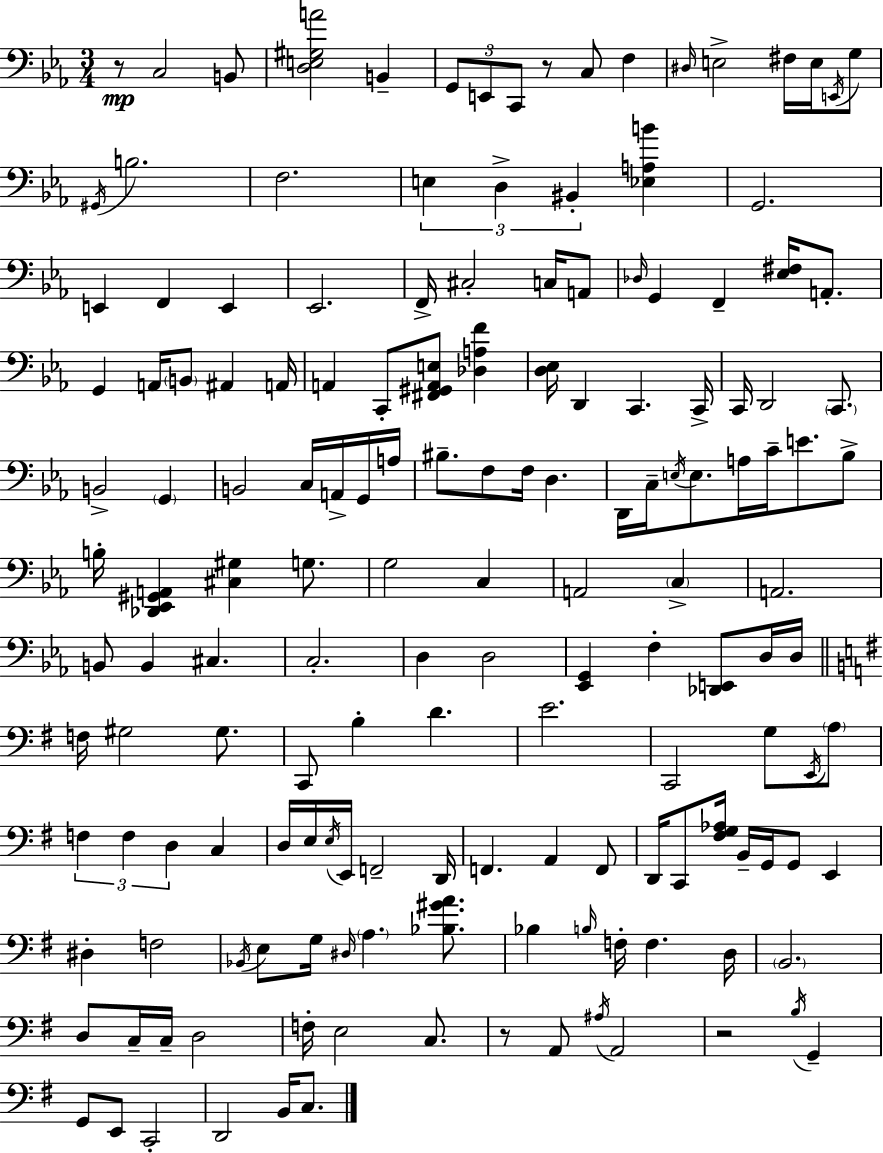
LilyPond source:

{
  \clef bass
  \numericTimeSignature
  \time 3/4
  \key ees \major
  r8\mp c2 b,8 | <d e gis a'>2 b,4-- | \tuplet 3/2 { g,8 e,8 c,8 } r8 c8 f4 | \grace { dis16 } e2-> fis16 e16 \acciaccatura { e,16 } g8 | \break \acciaccatura { gis,16 } b2. | f2. | \tuplet 3/2 { e4 d4-> bis,4-. } <ees a b'>4 | g,2. | \break e,4 f,4 e,4 | ees,2. | f,16-> cis2-. c16 a,8 | \grace { des16 } g,4 f,4-- <ees fis>16 a,8.-. | \break g,4 a,16 \parenthesize b,8 ais,4 a,16 | a,4 c,8-. <fis, gis, a, e>8 <des a f'>4 | <d ees>16 d,4 c,4. c,16-> | c,16 d,2 \parenthesize c,8. | \break b,2-> \parenthesize g,4 | b,2 c16 a,16-> g,16 a16 | bis8.-- f8 f16 d4. | d,16 c16-- \acciaccatura { e16 } e8. a16 c'16-- e'8. bes8-> | \break b16-. <des, ees, gis, a,>4 <cis gis>4 g8. | g2 c4 | a,2 \parenthesize c4-> | a,2. | \break b,8 b,4 cis4. | c2.-. | d4 d2 | <ees, g,>4 f4-. <des, e,>8 d16 d16 | \break \bar "||" \break \key g \major f16 gis2 gis8. | c,8 b4-. d'4. | e'2. | c,2 g8 \acciaccatura { e,16 } \parenthesize a8 | \break \tuplet 3/2 { f4 f4 d4 } c4 | d16 e16 \acciaccatura { e16 } e,16 f,2-- d,16 | f,4. a,4 f,8 | d,16 c,8 <fis g aes>16 b,16-- g,16 g,8 e,4 | \break dis4-. f2 | \acciaccatura { bes,16 } e8 g16 \grace { dis16 } \parenthesize a4. <bes gis' a'>8. | bes4 \grace { b16 } f16-. f4. d16 | \parenthesize b,2. | \break d8 c16-- c16-- d2 | f16-. e2 c8. | r8 a,8 \acciaccatura { ais16 } a,2 | r2 \acciaccatura { b16 } g,4-- | \break g,8 e,8 c,2-. | d,2 b,16 c8. | \bar "|."
}